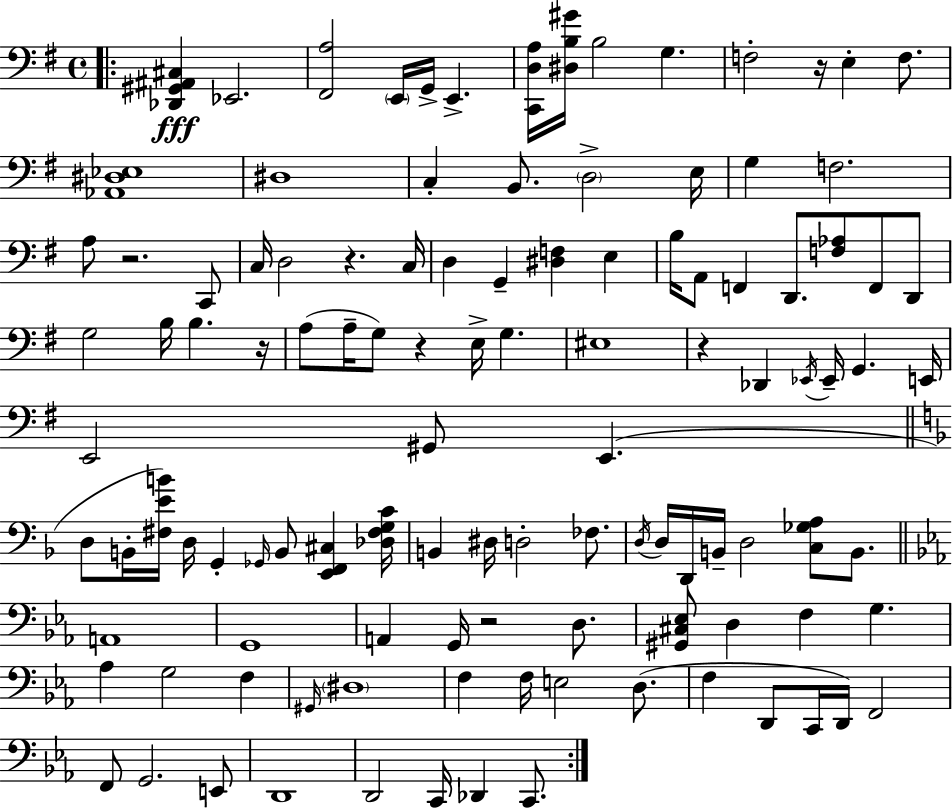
{
  \clef bass
  \time 4/4
  \defaultTimeSignature
  \key e \minor
  \repeat volta 2 { \bar ".|:" <des, gis, ais, cis>4\fff ees,2. | <fis, a>2 \parenthesize e,16 g,16-> e,4.-> | <c, d a>16 <dis b gis'>16 b2 g4. | f2-. r16 e4-. f8. | \break <aes, dis ees>1 | dis1 | c4-. b,8. \parenthesize d2-> e16 | g4 f2. | \break a8 r2. c,8 | c16 d2 r4. c16 | d4 g,4-- <dis f>4 e4 | b16 a,8 f,4 d,8. <f aes>8 f,8 d,8 | \break g2 b16 b4. r16 | a8( a16-- g8) r4 e16-> g4. | eis1 | r4 des,4 \acciaccatura { ees,16 } ees,16-- g,4. e,16 | \break e,2 gis,8 e,4.( | \bar "||" \break \key f \major d8 b,16-. <fis e' b'>16) d16 g,4-. \grace { ges,16 } b,8 <e, f, cis>4 <des fis g c'>16 | b,4 dis16 d2-. fes8. | \acciaccatura { d16 } d16 d,16 b,16-- d2 <c ges a>8 b,8. | \bar "||" \break \key ees \major a,1 | g,1 | a,4 g,16 r2 d8. | <gis, cis ees>8 d4 f4 g4. | \break aes4 g2 f4 | \grace { gis,16 } \parenthesize dis1 | f4 f16 e2 d8.( | f4 d,8 c,16 d,16) f,2 | \break f,8 g,2. e,8 | d,1 | d,2 c,16 des,4 c,8. | }
}